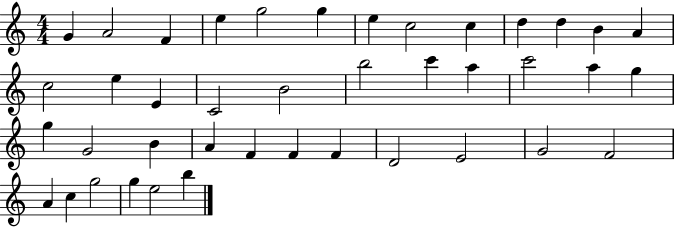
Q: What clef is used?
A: treble